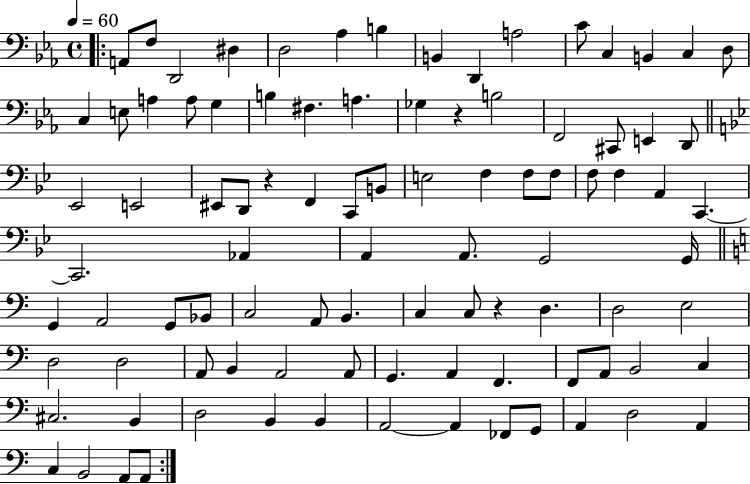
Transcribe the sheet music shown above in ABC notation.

X:1
T:
M:C
L:1/8
Q:1/4=60
K:Eb clef=bass
|: =A,, F, D,,4 ^D,2 | D,4 A,2 =B,2 | =B,,2 D,,2 =A,4 | C C,2 =B,,2 C,2 D, |
C,2 =E, =A,2 =A, G,2 | =B,2 ^F,3 =A,3 | _G,2 z2 =B,4 | F,,4 ^C,, =E,,2 D,, ||
K:Bb clef=bass
E,,4 =E,,4 | ^E,, D,, z2 F,,2 C,, =B,, | =E,4 F,2 F, F, | F, F,2 A,,2 C,,3- |
C,,6 _A,,2 | A,,2 A,,3/2 G,,4 G,,/2 ||
K:C clef=bass
G,,2 A,,4 G,, _B,, | C,4 A,, B,,3 | C,2 C, z2 D,3 | D,4 E,4 |
D,4 D,4 | A,, B,,2 A,,4 A,, | G,,3 A,,2 F,,3 | F,, A,, B,,4 C,2 |
^C,6 B,,2 | D,4 B,,2 B,,2 | A,,4- A,,2 _F,, G,, | A,,2 D,4 A,,2 |
C,2 B,,4 A,, A,, :|